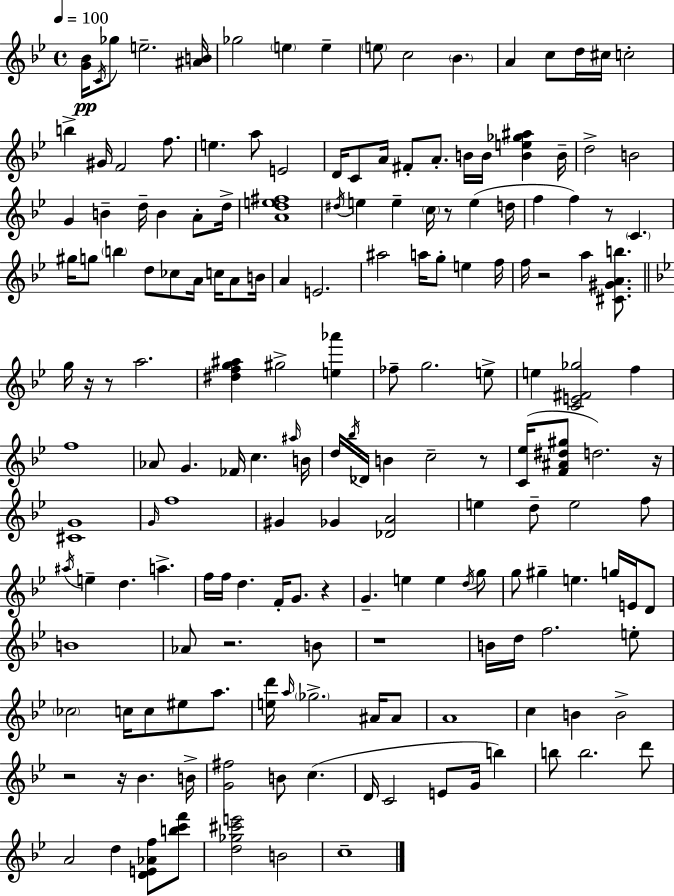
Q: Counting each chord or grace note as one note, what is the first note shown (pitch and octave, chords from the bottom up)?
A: [G4,Bb4]